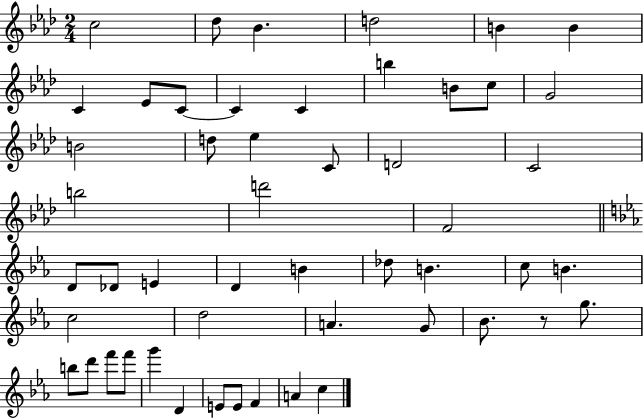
X:1
T:
M:2/4
L:1/8
K:Ab
c4 | d B3 | =d4 | =B2 =B2 |
C2 E C- | C2 C2 | =b2 =B c | G4 |
=B4 | =d e2 C | =D4 | C4 |
=b4 | =d'4 | F4 ||
K:Eb
D _D =E2 | D2 =B2 | _d =B3 | c =B3 |
c4 | d4 | =A3 G | B3/2 z g3/2 |
=b d' f' f' | g'2 D2 | =E =E F2 | =A2 c2 |]